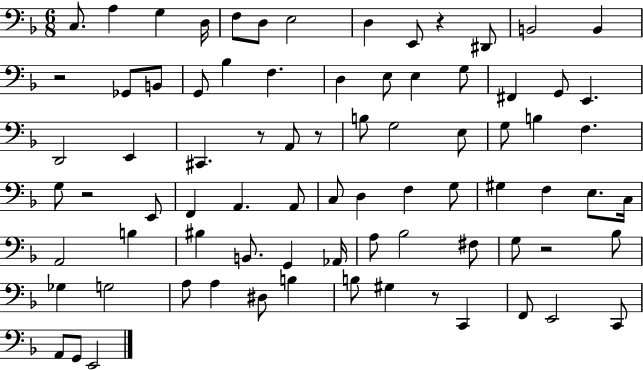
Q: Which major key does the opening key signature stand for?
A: F major